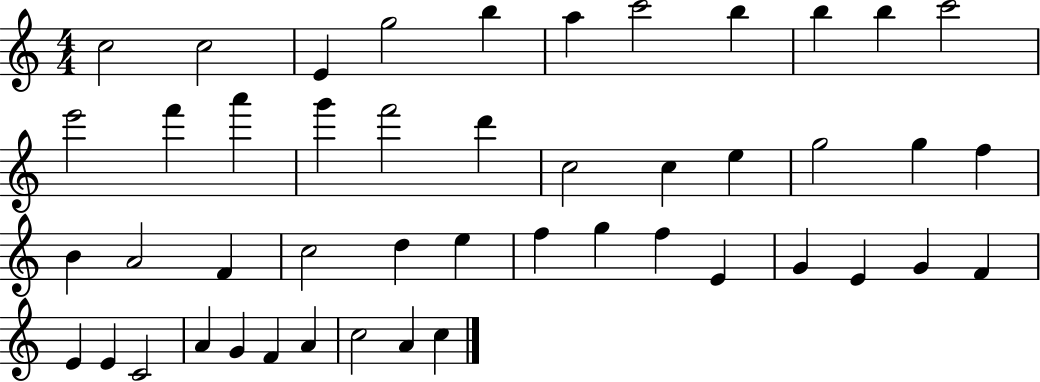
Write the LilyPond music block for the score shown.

{
  \clef treble
  \numericTimeSignature
  \time 4/4
  \key c \major
  c''2 c''2 | e'4 g''2 b''4 | a''4 c'''2 b''4 | b''4 b''4 c'''2 | \break e'''2 f'''4 a'''4 | g'''4 f'''2 d'''4 | c''2 c''4 e''4 | g''2 g''4 f''4 | \break b'4 a'2 f'4 | c''2 d''4 e''4 | f''4 g''4 f''4 e'4 | g'4 e'4 g'4 f'4 | \break e'4 e'4 c'2 | a'4 g'4 f'4 a'4 | c''2 a'4 c''4 | \bar "|."
}